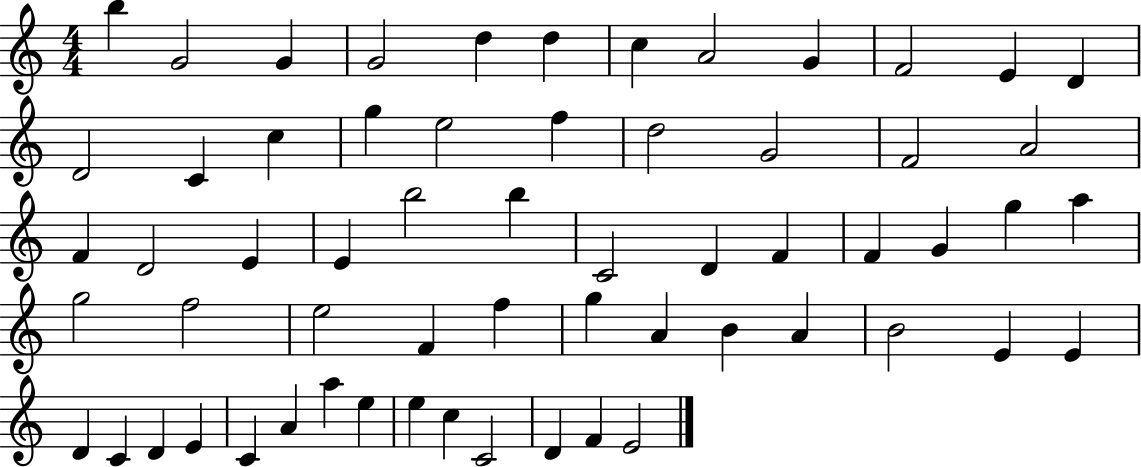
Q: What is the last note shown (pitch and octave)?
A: E4